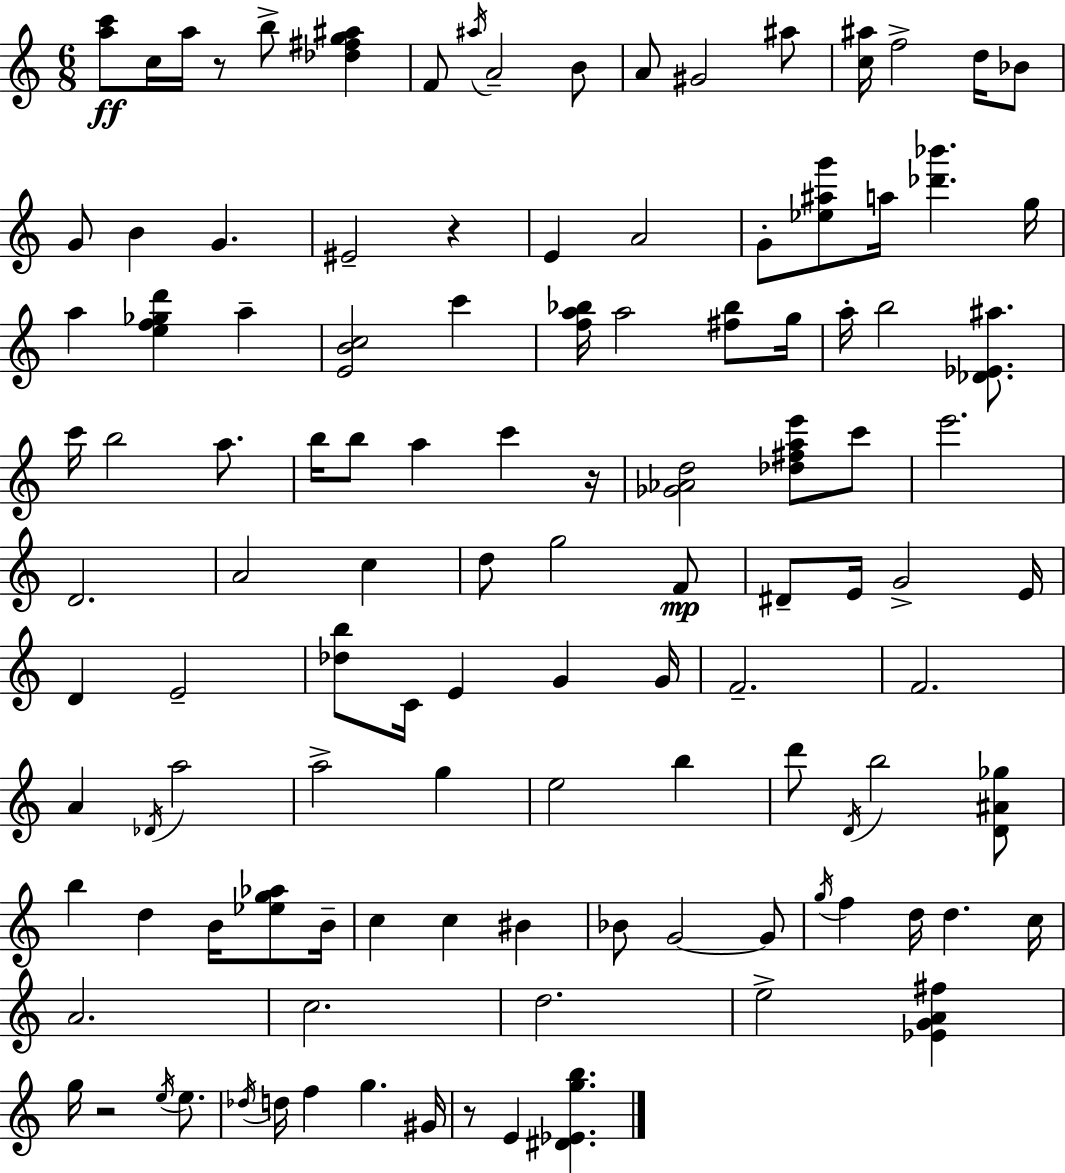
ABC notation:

X:1
T:
M:6/8
L:1/8
K:Am
!ff![ac'] c/2 a/2 z !accent!b [_d^fg^a]2 | F {/^a/2} !tenuto!=A4 B | A ^G4 ^a | [c^a]/2 !accent!f4 d/2 _B |
G B2 G3 | !tenuto!^E4 z2 | E2 A4 | .G [_e^ag'] =a/2 [_d'_b']3 g/2 |
a2 [ef_gd']2 !tenuto!a2 | [EBc]4 c'2 | [fa_b]/2 a4 [^f_b] g/2 | .a/2 b4 [_D_E^a]3/2 |
c'/2 b4 a3/2 | b/2 b a2 c'2 z/2 | [_G_Ad]4 [_d^f=ae'] c' | e'6 |
D6 | A4 c2 | d g4 !mp!F | !tenuto!^D E/2 !accent!G4 E/2 |
D2 !tenuto!E4 | [_db] C/2 E2 G2 G/2 | !tenuto!F6 | F6 |
A2 {/_D/2} a4 | !accent!a4 g2 | e4 b2 | d' {/D/2} b4 [D^A_g] |
b2 d2 B/2 [_eg_a] !tenuto!B/2 | c2 c2 ^B2 | _B G4- G | {/g/2} f2 d/2 d3 c/2 |
A6 | c6 | d6 | !accent!e4 [_EGA^f]2 |
g/2 z4 {/e/2} e3/2 | {/_d/2} =d/2 f2 g3 ^G/2 | z E2 [^D_Egb]3 |]